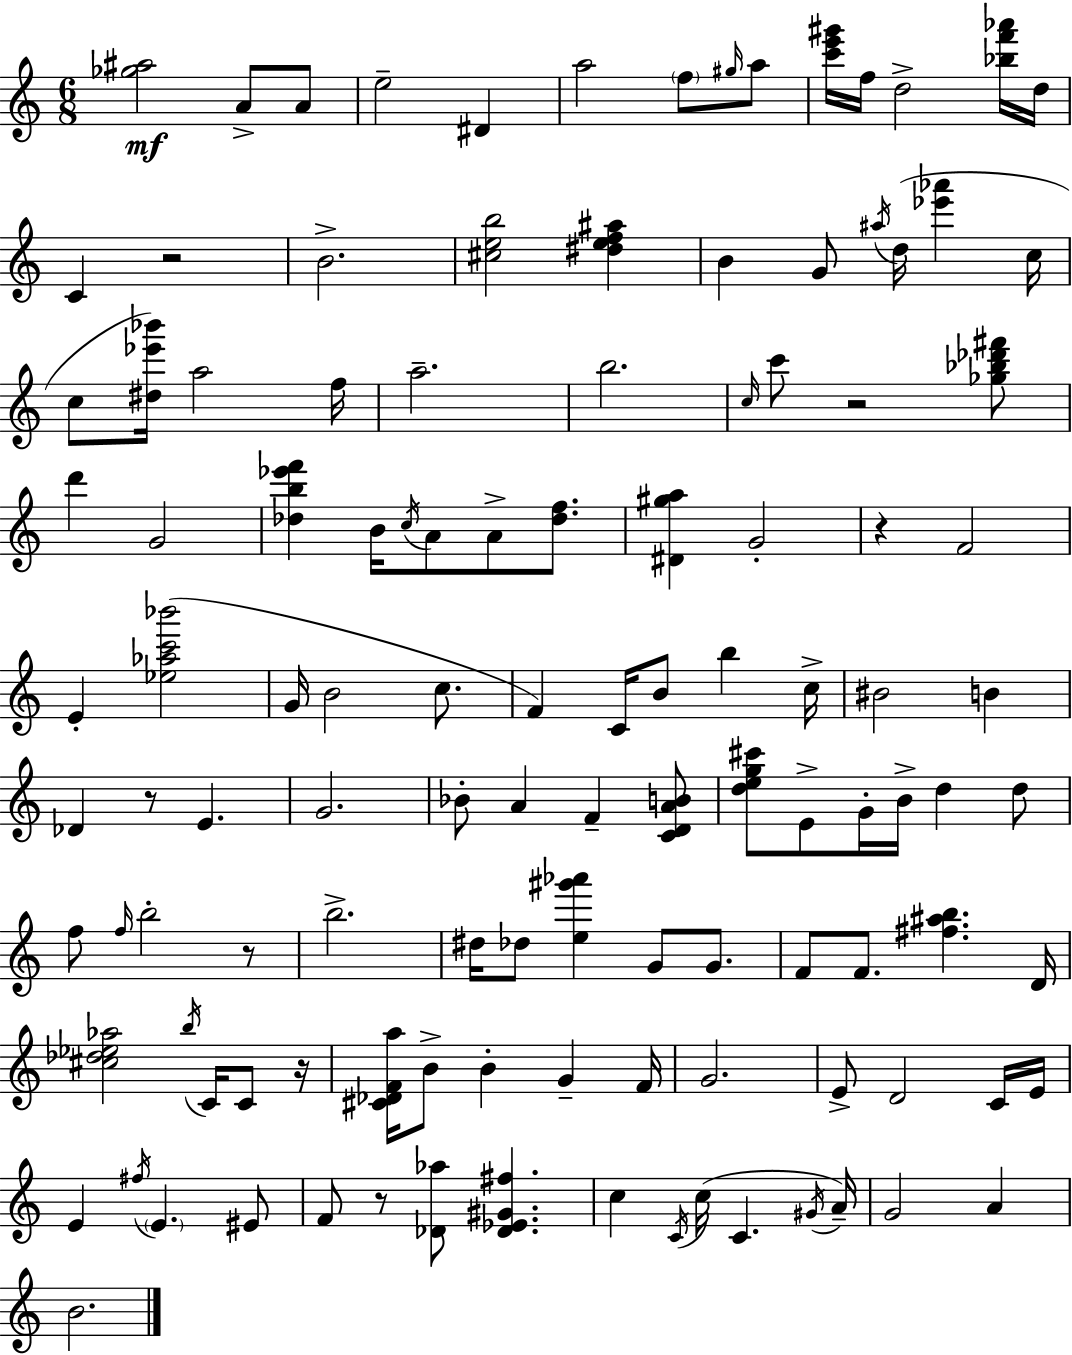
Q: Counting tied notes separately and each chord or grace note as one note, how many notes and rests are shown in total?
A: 119